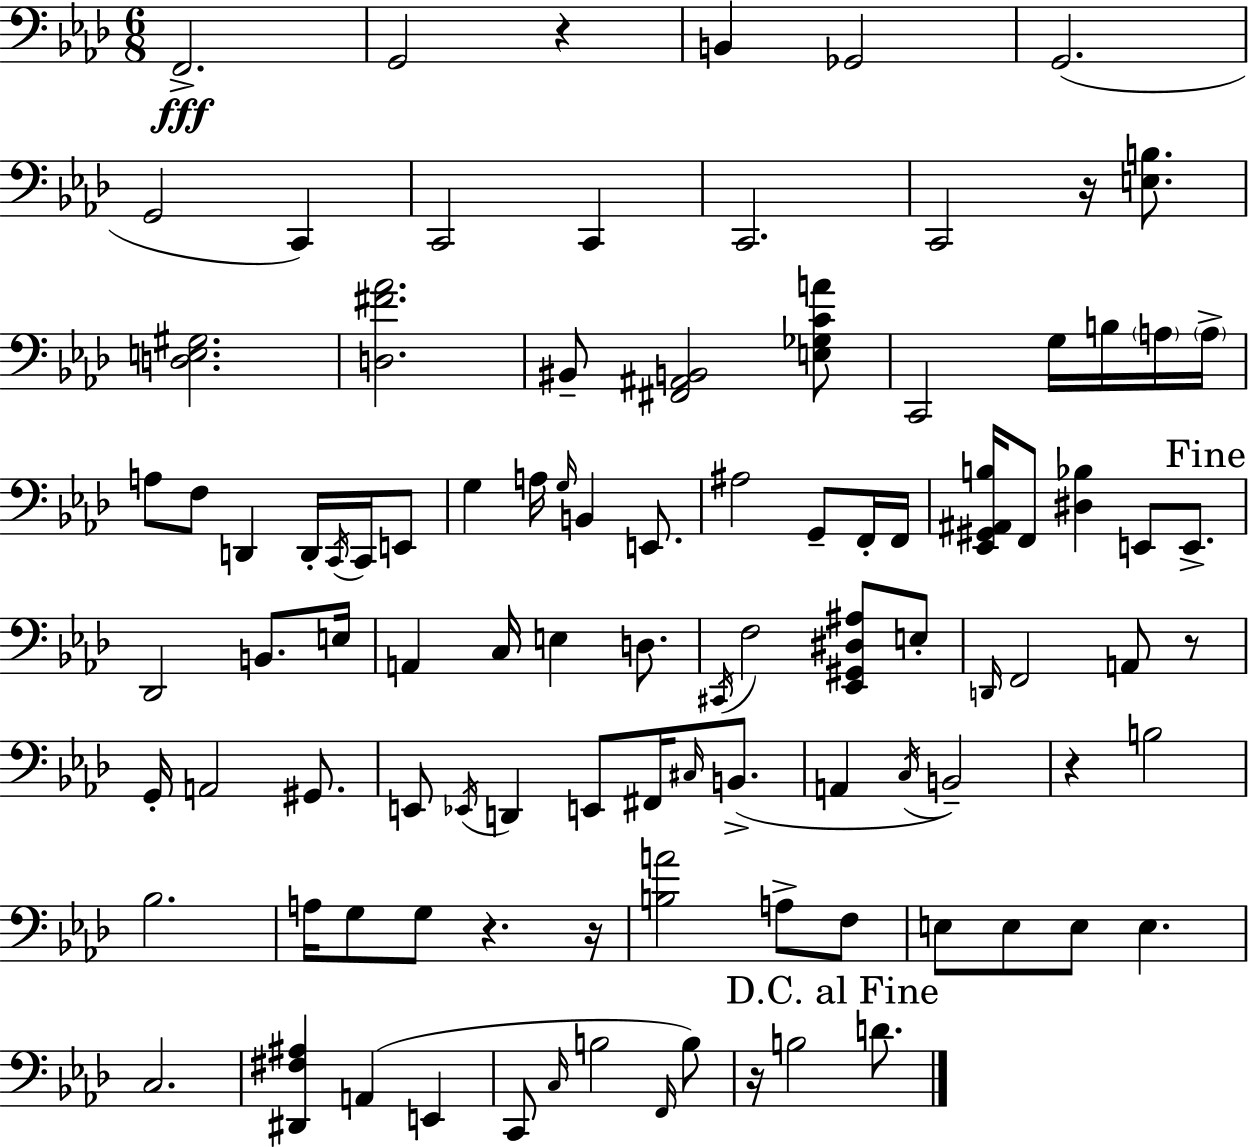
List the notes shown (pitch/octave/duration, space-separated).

F2/h. G2/h R/q B2/q Gb2/h G2/h. G2/h C2/q C2/h C2/q C2/h. C2/h R/s [E3,B3]/e. [D3,E3,G#3]/h. [D3,F#4,Ab4]/h. B#2/e [F#2,A#2,B2]/h [E3,Gb3,C4,A4]/e C2/h G3/s B3/s A3/s A3/s A3/e F3/e D2/q D2/s {C2/s} C2/s E2/e G3/q A3/s {G3/s} B2/q E2/e. A#3/h G2/e F2/s F2/s [Eb2,G#2,A#2,B3]/s F2/e [D#3,Bb3]/q E2/e E2/e. Db2/h B2/e. E3/s A2/q C3/s E3/q D3/e. {C#2/s} F3/h [Eb2,G#2,D#3,A#3]/e E3/e {D2/s} F2/h A2/e R/e G2/s A2/h G#2/e. E2/e {Eb2/s} D2/q E2/e F#2/s {C#3/s} B2/e. A2/q {C3/s} B2/h R/q B3/h Bb3/h. A3/s G3/e G3/e R/q. R/s [B3,A4]/h A3/e F3/e E3/e E3/e E3/e E3/q. C3/h. [D#2,F#3,A#3]/q A2/q E2/q C2/e {C3/s} B3/h {F2/s} B3/e R/s B3/h D4/e.